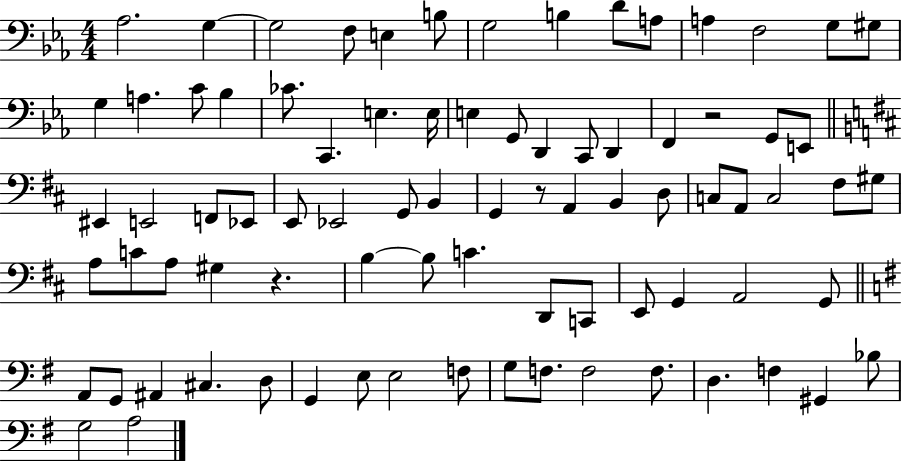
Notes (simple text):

Ab3/h. G3/q G3/h F3/e E3/q B3/e G3/h B3/q D4/e A3/e A3/q F3/h G3/e G#3/e G3/q A3/q. C4/e Bb3/q Cb4/e. C2/q. E3/q. E3/s E3/q G2/e D2/q C2/e D2/q F2/q R/h G2/e E2/e E#2/q E2/h F2/e Eb2/e E2/e Eb2/h G2/e B2/q G2/q R/e A2/q B2/q D3/e C3/e A2/e C3/h F#3/e G#3/e A3/e C4/e A3/e G#3/q R/q. B3/q B3/e C4/q. D2/e C2/e E2/e G2/q A2/h G2/e A2/e G2/e A#2/q C#3/q. D3/e G2/q E3/e E3/h F3/e G3/e F3/e. F3/h F3/e. D3/q. F3/q G#2/q Bb3/e G3/h A3/h